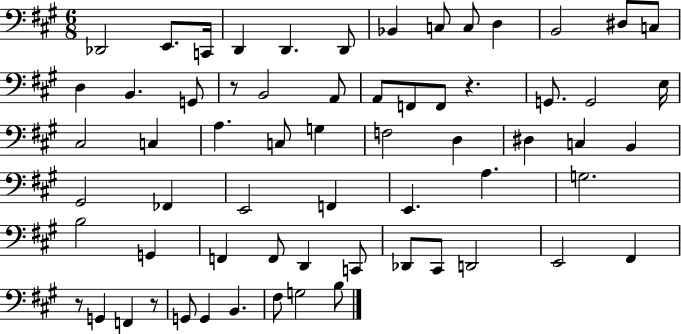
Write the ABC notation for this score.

X:1
T:
M:6/8
L:1/8
K:A clef=bass
_D,,4 E,,3/2 =C,,/2 | D,,2 D,,3 D,, | _B,,2 =C, =C, D,2 | B,,4 ^D, =C, |
D,2 B,,3 =G,, | z B,,4 A,, | A,, =F,, =F,, z3 | =G,,3/2 =G,,4 E,/2 |
C,4 =C,2 | A,3 =C, =G,2 | =F,4 D,2 | ^D,2 =C,2 B,,2 |
G,,4 _F,,2 | E,,4 =F,,2 | E,,3 A,3 | =G,6 |
B,4 =G,,2 | =F,,2 =F,, D,,2 =C,, | _D,, C,, =D,,4 | E,,4 F,,2 |
z =G,,2 =F,,2 z | =G,, =G,,2 B,,3 | F, =G,4 B, |]